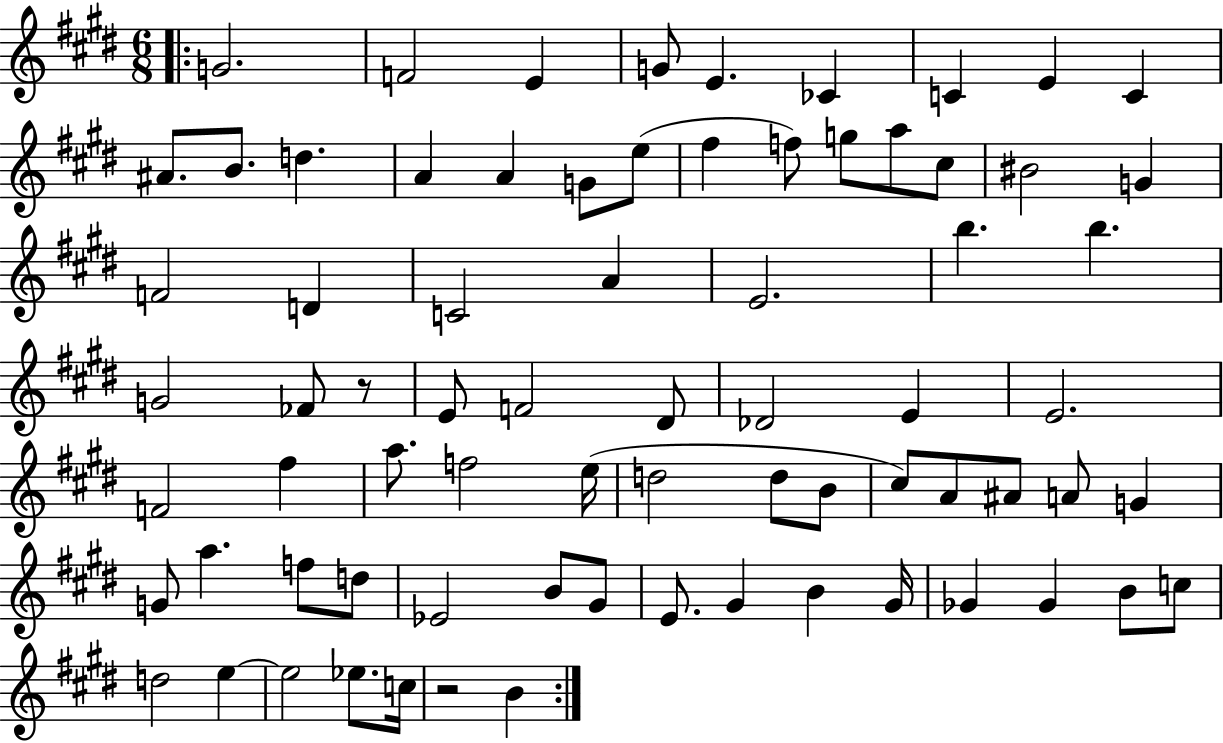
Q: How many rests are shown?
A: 2